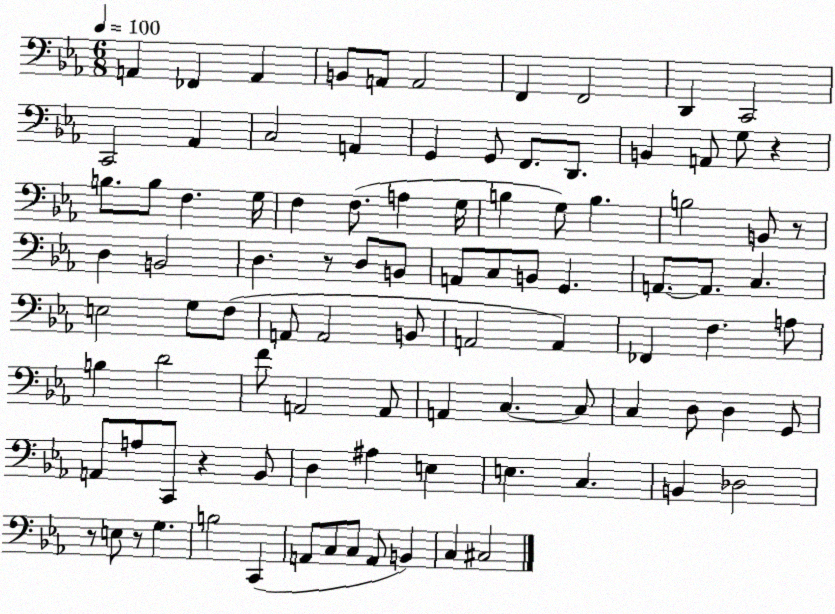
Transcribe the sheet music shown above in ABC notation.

X:1
T:
M:6/8
L:1/8
Q:1/4=100
K:Eb clef=bass
=A,,2 _F,,2 =A,,2 | =B,, =A,, =A,,4 | F,,2 F,,4 | D,,2 C,,4 |
C,,4 A,,2 | C,4 =A,,2 | G,,2 G,, F,,3/2 D,,3/2 | =B,,2 =A,, G, z2 |
=B,3/2 =B, F,3 G,/2 | F,2 (F,3/2 =A,2 G,/2 | =B,2 G,) =B,3 | =B,4 =B,, z |
D,2 =B,,4 | D,3 z D, =B,, | =A,, C, =B,, G,,3 | =A,,3/2- =A,,3/2 C,3 |
=E,4 G, (F, | =A,, =A,,4 =B,, | =A,,4 =A,,2) | _F,,2 =F,3 =A, |
=B,2 D4 | F =A,,4 =A,, | =A,,2 C,3- C, | C,2 D, D,2 G,, |
=A,, =A, C,, z2 B,, | D,2 ^A,2 =E,2 | =E,3 C,3 | =B,,2 _D,4 |
z =E, z G,3 | =B,4 (C,,2 | =A,, C, C, =A,, =B,,2) | C,2 ^C,4 |]